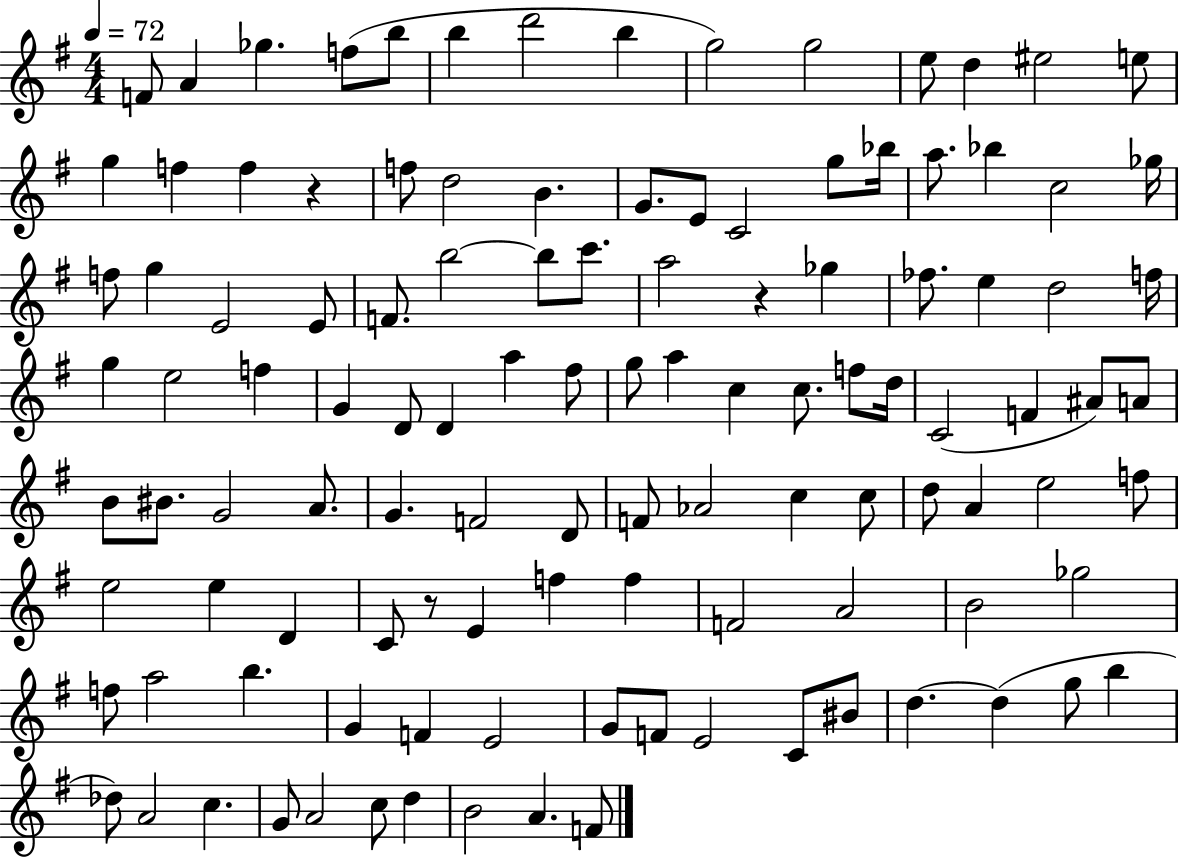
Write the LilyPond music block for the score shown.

{
  \clef treble
  \numericTimeSignature
  \time 4/4
  \key g \major
  \tempo 4 = 72
  f'8 a'4 ges''4. f''8( b''8 | b''4 d'''2 b''4 | g''2) g''2 | e''8 d''4 eis''2 e''8 | \break g''4 f''4 f''4 r4 | f''8 d''2 b'4. | g'8. e'8 c'2 g''8 bes''16 | a''8. bes''4 c''2 ges''16 | \break f''8 g''4 e'2 e'8 | f'8. b''2~ b''8 c'''8. | a''2 r4 ges''4 | fes''8. e''4 d''2 f''16 | \break g''4 e''2 f''4 | g'4 d'8 d'4 a''4 fis''8 | g''8 a''4 c''4 c''8. f''8 d''16 | c'2( f'4 ais'8) a'8 | \break b'8 bis'8. g'2 a'8. | g'4. f'2 d'8 | f'8 aes'2 c''4 c''8 | d''8 a'4 e''2 f''8 | \break e''2 e''4 d'4 | c'8 r8 e'4 f''4 f''4 | f'2 a'2 | b'2 ges''2 | \break f''8 a''2 b''4. | g'4 f'4 e'2 | g'8 f'8 e'2 c'8 bis'8 | d''4.~ d''4( g''8 b''4 | \break des''8) a'2 c''4. | g'8 a'2 c''8 d''4 | b'2 a'4. f'8 | \bar "|."
}